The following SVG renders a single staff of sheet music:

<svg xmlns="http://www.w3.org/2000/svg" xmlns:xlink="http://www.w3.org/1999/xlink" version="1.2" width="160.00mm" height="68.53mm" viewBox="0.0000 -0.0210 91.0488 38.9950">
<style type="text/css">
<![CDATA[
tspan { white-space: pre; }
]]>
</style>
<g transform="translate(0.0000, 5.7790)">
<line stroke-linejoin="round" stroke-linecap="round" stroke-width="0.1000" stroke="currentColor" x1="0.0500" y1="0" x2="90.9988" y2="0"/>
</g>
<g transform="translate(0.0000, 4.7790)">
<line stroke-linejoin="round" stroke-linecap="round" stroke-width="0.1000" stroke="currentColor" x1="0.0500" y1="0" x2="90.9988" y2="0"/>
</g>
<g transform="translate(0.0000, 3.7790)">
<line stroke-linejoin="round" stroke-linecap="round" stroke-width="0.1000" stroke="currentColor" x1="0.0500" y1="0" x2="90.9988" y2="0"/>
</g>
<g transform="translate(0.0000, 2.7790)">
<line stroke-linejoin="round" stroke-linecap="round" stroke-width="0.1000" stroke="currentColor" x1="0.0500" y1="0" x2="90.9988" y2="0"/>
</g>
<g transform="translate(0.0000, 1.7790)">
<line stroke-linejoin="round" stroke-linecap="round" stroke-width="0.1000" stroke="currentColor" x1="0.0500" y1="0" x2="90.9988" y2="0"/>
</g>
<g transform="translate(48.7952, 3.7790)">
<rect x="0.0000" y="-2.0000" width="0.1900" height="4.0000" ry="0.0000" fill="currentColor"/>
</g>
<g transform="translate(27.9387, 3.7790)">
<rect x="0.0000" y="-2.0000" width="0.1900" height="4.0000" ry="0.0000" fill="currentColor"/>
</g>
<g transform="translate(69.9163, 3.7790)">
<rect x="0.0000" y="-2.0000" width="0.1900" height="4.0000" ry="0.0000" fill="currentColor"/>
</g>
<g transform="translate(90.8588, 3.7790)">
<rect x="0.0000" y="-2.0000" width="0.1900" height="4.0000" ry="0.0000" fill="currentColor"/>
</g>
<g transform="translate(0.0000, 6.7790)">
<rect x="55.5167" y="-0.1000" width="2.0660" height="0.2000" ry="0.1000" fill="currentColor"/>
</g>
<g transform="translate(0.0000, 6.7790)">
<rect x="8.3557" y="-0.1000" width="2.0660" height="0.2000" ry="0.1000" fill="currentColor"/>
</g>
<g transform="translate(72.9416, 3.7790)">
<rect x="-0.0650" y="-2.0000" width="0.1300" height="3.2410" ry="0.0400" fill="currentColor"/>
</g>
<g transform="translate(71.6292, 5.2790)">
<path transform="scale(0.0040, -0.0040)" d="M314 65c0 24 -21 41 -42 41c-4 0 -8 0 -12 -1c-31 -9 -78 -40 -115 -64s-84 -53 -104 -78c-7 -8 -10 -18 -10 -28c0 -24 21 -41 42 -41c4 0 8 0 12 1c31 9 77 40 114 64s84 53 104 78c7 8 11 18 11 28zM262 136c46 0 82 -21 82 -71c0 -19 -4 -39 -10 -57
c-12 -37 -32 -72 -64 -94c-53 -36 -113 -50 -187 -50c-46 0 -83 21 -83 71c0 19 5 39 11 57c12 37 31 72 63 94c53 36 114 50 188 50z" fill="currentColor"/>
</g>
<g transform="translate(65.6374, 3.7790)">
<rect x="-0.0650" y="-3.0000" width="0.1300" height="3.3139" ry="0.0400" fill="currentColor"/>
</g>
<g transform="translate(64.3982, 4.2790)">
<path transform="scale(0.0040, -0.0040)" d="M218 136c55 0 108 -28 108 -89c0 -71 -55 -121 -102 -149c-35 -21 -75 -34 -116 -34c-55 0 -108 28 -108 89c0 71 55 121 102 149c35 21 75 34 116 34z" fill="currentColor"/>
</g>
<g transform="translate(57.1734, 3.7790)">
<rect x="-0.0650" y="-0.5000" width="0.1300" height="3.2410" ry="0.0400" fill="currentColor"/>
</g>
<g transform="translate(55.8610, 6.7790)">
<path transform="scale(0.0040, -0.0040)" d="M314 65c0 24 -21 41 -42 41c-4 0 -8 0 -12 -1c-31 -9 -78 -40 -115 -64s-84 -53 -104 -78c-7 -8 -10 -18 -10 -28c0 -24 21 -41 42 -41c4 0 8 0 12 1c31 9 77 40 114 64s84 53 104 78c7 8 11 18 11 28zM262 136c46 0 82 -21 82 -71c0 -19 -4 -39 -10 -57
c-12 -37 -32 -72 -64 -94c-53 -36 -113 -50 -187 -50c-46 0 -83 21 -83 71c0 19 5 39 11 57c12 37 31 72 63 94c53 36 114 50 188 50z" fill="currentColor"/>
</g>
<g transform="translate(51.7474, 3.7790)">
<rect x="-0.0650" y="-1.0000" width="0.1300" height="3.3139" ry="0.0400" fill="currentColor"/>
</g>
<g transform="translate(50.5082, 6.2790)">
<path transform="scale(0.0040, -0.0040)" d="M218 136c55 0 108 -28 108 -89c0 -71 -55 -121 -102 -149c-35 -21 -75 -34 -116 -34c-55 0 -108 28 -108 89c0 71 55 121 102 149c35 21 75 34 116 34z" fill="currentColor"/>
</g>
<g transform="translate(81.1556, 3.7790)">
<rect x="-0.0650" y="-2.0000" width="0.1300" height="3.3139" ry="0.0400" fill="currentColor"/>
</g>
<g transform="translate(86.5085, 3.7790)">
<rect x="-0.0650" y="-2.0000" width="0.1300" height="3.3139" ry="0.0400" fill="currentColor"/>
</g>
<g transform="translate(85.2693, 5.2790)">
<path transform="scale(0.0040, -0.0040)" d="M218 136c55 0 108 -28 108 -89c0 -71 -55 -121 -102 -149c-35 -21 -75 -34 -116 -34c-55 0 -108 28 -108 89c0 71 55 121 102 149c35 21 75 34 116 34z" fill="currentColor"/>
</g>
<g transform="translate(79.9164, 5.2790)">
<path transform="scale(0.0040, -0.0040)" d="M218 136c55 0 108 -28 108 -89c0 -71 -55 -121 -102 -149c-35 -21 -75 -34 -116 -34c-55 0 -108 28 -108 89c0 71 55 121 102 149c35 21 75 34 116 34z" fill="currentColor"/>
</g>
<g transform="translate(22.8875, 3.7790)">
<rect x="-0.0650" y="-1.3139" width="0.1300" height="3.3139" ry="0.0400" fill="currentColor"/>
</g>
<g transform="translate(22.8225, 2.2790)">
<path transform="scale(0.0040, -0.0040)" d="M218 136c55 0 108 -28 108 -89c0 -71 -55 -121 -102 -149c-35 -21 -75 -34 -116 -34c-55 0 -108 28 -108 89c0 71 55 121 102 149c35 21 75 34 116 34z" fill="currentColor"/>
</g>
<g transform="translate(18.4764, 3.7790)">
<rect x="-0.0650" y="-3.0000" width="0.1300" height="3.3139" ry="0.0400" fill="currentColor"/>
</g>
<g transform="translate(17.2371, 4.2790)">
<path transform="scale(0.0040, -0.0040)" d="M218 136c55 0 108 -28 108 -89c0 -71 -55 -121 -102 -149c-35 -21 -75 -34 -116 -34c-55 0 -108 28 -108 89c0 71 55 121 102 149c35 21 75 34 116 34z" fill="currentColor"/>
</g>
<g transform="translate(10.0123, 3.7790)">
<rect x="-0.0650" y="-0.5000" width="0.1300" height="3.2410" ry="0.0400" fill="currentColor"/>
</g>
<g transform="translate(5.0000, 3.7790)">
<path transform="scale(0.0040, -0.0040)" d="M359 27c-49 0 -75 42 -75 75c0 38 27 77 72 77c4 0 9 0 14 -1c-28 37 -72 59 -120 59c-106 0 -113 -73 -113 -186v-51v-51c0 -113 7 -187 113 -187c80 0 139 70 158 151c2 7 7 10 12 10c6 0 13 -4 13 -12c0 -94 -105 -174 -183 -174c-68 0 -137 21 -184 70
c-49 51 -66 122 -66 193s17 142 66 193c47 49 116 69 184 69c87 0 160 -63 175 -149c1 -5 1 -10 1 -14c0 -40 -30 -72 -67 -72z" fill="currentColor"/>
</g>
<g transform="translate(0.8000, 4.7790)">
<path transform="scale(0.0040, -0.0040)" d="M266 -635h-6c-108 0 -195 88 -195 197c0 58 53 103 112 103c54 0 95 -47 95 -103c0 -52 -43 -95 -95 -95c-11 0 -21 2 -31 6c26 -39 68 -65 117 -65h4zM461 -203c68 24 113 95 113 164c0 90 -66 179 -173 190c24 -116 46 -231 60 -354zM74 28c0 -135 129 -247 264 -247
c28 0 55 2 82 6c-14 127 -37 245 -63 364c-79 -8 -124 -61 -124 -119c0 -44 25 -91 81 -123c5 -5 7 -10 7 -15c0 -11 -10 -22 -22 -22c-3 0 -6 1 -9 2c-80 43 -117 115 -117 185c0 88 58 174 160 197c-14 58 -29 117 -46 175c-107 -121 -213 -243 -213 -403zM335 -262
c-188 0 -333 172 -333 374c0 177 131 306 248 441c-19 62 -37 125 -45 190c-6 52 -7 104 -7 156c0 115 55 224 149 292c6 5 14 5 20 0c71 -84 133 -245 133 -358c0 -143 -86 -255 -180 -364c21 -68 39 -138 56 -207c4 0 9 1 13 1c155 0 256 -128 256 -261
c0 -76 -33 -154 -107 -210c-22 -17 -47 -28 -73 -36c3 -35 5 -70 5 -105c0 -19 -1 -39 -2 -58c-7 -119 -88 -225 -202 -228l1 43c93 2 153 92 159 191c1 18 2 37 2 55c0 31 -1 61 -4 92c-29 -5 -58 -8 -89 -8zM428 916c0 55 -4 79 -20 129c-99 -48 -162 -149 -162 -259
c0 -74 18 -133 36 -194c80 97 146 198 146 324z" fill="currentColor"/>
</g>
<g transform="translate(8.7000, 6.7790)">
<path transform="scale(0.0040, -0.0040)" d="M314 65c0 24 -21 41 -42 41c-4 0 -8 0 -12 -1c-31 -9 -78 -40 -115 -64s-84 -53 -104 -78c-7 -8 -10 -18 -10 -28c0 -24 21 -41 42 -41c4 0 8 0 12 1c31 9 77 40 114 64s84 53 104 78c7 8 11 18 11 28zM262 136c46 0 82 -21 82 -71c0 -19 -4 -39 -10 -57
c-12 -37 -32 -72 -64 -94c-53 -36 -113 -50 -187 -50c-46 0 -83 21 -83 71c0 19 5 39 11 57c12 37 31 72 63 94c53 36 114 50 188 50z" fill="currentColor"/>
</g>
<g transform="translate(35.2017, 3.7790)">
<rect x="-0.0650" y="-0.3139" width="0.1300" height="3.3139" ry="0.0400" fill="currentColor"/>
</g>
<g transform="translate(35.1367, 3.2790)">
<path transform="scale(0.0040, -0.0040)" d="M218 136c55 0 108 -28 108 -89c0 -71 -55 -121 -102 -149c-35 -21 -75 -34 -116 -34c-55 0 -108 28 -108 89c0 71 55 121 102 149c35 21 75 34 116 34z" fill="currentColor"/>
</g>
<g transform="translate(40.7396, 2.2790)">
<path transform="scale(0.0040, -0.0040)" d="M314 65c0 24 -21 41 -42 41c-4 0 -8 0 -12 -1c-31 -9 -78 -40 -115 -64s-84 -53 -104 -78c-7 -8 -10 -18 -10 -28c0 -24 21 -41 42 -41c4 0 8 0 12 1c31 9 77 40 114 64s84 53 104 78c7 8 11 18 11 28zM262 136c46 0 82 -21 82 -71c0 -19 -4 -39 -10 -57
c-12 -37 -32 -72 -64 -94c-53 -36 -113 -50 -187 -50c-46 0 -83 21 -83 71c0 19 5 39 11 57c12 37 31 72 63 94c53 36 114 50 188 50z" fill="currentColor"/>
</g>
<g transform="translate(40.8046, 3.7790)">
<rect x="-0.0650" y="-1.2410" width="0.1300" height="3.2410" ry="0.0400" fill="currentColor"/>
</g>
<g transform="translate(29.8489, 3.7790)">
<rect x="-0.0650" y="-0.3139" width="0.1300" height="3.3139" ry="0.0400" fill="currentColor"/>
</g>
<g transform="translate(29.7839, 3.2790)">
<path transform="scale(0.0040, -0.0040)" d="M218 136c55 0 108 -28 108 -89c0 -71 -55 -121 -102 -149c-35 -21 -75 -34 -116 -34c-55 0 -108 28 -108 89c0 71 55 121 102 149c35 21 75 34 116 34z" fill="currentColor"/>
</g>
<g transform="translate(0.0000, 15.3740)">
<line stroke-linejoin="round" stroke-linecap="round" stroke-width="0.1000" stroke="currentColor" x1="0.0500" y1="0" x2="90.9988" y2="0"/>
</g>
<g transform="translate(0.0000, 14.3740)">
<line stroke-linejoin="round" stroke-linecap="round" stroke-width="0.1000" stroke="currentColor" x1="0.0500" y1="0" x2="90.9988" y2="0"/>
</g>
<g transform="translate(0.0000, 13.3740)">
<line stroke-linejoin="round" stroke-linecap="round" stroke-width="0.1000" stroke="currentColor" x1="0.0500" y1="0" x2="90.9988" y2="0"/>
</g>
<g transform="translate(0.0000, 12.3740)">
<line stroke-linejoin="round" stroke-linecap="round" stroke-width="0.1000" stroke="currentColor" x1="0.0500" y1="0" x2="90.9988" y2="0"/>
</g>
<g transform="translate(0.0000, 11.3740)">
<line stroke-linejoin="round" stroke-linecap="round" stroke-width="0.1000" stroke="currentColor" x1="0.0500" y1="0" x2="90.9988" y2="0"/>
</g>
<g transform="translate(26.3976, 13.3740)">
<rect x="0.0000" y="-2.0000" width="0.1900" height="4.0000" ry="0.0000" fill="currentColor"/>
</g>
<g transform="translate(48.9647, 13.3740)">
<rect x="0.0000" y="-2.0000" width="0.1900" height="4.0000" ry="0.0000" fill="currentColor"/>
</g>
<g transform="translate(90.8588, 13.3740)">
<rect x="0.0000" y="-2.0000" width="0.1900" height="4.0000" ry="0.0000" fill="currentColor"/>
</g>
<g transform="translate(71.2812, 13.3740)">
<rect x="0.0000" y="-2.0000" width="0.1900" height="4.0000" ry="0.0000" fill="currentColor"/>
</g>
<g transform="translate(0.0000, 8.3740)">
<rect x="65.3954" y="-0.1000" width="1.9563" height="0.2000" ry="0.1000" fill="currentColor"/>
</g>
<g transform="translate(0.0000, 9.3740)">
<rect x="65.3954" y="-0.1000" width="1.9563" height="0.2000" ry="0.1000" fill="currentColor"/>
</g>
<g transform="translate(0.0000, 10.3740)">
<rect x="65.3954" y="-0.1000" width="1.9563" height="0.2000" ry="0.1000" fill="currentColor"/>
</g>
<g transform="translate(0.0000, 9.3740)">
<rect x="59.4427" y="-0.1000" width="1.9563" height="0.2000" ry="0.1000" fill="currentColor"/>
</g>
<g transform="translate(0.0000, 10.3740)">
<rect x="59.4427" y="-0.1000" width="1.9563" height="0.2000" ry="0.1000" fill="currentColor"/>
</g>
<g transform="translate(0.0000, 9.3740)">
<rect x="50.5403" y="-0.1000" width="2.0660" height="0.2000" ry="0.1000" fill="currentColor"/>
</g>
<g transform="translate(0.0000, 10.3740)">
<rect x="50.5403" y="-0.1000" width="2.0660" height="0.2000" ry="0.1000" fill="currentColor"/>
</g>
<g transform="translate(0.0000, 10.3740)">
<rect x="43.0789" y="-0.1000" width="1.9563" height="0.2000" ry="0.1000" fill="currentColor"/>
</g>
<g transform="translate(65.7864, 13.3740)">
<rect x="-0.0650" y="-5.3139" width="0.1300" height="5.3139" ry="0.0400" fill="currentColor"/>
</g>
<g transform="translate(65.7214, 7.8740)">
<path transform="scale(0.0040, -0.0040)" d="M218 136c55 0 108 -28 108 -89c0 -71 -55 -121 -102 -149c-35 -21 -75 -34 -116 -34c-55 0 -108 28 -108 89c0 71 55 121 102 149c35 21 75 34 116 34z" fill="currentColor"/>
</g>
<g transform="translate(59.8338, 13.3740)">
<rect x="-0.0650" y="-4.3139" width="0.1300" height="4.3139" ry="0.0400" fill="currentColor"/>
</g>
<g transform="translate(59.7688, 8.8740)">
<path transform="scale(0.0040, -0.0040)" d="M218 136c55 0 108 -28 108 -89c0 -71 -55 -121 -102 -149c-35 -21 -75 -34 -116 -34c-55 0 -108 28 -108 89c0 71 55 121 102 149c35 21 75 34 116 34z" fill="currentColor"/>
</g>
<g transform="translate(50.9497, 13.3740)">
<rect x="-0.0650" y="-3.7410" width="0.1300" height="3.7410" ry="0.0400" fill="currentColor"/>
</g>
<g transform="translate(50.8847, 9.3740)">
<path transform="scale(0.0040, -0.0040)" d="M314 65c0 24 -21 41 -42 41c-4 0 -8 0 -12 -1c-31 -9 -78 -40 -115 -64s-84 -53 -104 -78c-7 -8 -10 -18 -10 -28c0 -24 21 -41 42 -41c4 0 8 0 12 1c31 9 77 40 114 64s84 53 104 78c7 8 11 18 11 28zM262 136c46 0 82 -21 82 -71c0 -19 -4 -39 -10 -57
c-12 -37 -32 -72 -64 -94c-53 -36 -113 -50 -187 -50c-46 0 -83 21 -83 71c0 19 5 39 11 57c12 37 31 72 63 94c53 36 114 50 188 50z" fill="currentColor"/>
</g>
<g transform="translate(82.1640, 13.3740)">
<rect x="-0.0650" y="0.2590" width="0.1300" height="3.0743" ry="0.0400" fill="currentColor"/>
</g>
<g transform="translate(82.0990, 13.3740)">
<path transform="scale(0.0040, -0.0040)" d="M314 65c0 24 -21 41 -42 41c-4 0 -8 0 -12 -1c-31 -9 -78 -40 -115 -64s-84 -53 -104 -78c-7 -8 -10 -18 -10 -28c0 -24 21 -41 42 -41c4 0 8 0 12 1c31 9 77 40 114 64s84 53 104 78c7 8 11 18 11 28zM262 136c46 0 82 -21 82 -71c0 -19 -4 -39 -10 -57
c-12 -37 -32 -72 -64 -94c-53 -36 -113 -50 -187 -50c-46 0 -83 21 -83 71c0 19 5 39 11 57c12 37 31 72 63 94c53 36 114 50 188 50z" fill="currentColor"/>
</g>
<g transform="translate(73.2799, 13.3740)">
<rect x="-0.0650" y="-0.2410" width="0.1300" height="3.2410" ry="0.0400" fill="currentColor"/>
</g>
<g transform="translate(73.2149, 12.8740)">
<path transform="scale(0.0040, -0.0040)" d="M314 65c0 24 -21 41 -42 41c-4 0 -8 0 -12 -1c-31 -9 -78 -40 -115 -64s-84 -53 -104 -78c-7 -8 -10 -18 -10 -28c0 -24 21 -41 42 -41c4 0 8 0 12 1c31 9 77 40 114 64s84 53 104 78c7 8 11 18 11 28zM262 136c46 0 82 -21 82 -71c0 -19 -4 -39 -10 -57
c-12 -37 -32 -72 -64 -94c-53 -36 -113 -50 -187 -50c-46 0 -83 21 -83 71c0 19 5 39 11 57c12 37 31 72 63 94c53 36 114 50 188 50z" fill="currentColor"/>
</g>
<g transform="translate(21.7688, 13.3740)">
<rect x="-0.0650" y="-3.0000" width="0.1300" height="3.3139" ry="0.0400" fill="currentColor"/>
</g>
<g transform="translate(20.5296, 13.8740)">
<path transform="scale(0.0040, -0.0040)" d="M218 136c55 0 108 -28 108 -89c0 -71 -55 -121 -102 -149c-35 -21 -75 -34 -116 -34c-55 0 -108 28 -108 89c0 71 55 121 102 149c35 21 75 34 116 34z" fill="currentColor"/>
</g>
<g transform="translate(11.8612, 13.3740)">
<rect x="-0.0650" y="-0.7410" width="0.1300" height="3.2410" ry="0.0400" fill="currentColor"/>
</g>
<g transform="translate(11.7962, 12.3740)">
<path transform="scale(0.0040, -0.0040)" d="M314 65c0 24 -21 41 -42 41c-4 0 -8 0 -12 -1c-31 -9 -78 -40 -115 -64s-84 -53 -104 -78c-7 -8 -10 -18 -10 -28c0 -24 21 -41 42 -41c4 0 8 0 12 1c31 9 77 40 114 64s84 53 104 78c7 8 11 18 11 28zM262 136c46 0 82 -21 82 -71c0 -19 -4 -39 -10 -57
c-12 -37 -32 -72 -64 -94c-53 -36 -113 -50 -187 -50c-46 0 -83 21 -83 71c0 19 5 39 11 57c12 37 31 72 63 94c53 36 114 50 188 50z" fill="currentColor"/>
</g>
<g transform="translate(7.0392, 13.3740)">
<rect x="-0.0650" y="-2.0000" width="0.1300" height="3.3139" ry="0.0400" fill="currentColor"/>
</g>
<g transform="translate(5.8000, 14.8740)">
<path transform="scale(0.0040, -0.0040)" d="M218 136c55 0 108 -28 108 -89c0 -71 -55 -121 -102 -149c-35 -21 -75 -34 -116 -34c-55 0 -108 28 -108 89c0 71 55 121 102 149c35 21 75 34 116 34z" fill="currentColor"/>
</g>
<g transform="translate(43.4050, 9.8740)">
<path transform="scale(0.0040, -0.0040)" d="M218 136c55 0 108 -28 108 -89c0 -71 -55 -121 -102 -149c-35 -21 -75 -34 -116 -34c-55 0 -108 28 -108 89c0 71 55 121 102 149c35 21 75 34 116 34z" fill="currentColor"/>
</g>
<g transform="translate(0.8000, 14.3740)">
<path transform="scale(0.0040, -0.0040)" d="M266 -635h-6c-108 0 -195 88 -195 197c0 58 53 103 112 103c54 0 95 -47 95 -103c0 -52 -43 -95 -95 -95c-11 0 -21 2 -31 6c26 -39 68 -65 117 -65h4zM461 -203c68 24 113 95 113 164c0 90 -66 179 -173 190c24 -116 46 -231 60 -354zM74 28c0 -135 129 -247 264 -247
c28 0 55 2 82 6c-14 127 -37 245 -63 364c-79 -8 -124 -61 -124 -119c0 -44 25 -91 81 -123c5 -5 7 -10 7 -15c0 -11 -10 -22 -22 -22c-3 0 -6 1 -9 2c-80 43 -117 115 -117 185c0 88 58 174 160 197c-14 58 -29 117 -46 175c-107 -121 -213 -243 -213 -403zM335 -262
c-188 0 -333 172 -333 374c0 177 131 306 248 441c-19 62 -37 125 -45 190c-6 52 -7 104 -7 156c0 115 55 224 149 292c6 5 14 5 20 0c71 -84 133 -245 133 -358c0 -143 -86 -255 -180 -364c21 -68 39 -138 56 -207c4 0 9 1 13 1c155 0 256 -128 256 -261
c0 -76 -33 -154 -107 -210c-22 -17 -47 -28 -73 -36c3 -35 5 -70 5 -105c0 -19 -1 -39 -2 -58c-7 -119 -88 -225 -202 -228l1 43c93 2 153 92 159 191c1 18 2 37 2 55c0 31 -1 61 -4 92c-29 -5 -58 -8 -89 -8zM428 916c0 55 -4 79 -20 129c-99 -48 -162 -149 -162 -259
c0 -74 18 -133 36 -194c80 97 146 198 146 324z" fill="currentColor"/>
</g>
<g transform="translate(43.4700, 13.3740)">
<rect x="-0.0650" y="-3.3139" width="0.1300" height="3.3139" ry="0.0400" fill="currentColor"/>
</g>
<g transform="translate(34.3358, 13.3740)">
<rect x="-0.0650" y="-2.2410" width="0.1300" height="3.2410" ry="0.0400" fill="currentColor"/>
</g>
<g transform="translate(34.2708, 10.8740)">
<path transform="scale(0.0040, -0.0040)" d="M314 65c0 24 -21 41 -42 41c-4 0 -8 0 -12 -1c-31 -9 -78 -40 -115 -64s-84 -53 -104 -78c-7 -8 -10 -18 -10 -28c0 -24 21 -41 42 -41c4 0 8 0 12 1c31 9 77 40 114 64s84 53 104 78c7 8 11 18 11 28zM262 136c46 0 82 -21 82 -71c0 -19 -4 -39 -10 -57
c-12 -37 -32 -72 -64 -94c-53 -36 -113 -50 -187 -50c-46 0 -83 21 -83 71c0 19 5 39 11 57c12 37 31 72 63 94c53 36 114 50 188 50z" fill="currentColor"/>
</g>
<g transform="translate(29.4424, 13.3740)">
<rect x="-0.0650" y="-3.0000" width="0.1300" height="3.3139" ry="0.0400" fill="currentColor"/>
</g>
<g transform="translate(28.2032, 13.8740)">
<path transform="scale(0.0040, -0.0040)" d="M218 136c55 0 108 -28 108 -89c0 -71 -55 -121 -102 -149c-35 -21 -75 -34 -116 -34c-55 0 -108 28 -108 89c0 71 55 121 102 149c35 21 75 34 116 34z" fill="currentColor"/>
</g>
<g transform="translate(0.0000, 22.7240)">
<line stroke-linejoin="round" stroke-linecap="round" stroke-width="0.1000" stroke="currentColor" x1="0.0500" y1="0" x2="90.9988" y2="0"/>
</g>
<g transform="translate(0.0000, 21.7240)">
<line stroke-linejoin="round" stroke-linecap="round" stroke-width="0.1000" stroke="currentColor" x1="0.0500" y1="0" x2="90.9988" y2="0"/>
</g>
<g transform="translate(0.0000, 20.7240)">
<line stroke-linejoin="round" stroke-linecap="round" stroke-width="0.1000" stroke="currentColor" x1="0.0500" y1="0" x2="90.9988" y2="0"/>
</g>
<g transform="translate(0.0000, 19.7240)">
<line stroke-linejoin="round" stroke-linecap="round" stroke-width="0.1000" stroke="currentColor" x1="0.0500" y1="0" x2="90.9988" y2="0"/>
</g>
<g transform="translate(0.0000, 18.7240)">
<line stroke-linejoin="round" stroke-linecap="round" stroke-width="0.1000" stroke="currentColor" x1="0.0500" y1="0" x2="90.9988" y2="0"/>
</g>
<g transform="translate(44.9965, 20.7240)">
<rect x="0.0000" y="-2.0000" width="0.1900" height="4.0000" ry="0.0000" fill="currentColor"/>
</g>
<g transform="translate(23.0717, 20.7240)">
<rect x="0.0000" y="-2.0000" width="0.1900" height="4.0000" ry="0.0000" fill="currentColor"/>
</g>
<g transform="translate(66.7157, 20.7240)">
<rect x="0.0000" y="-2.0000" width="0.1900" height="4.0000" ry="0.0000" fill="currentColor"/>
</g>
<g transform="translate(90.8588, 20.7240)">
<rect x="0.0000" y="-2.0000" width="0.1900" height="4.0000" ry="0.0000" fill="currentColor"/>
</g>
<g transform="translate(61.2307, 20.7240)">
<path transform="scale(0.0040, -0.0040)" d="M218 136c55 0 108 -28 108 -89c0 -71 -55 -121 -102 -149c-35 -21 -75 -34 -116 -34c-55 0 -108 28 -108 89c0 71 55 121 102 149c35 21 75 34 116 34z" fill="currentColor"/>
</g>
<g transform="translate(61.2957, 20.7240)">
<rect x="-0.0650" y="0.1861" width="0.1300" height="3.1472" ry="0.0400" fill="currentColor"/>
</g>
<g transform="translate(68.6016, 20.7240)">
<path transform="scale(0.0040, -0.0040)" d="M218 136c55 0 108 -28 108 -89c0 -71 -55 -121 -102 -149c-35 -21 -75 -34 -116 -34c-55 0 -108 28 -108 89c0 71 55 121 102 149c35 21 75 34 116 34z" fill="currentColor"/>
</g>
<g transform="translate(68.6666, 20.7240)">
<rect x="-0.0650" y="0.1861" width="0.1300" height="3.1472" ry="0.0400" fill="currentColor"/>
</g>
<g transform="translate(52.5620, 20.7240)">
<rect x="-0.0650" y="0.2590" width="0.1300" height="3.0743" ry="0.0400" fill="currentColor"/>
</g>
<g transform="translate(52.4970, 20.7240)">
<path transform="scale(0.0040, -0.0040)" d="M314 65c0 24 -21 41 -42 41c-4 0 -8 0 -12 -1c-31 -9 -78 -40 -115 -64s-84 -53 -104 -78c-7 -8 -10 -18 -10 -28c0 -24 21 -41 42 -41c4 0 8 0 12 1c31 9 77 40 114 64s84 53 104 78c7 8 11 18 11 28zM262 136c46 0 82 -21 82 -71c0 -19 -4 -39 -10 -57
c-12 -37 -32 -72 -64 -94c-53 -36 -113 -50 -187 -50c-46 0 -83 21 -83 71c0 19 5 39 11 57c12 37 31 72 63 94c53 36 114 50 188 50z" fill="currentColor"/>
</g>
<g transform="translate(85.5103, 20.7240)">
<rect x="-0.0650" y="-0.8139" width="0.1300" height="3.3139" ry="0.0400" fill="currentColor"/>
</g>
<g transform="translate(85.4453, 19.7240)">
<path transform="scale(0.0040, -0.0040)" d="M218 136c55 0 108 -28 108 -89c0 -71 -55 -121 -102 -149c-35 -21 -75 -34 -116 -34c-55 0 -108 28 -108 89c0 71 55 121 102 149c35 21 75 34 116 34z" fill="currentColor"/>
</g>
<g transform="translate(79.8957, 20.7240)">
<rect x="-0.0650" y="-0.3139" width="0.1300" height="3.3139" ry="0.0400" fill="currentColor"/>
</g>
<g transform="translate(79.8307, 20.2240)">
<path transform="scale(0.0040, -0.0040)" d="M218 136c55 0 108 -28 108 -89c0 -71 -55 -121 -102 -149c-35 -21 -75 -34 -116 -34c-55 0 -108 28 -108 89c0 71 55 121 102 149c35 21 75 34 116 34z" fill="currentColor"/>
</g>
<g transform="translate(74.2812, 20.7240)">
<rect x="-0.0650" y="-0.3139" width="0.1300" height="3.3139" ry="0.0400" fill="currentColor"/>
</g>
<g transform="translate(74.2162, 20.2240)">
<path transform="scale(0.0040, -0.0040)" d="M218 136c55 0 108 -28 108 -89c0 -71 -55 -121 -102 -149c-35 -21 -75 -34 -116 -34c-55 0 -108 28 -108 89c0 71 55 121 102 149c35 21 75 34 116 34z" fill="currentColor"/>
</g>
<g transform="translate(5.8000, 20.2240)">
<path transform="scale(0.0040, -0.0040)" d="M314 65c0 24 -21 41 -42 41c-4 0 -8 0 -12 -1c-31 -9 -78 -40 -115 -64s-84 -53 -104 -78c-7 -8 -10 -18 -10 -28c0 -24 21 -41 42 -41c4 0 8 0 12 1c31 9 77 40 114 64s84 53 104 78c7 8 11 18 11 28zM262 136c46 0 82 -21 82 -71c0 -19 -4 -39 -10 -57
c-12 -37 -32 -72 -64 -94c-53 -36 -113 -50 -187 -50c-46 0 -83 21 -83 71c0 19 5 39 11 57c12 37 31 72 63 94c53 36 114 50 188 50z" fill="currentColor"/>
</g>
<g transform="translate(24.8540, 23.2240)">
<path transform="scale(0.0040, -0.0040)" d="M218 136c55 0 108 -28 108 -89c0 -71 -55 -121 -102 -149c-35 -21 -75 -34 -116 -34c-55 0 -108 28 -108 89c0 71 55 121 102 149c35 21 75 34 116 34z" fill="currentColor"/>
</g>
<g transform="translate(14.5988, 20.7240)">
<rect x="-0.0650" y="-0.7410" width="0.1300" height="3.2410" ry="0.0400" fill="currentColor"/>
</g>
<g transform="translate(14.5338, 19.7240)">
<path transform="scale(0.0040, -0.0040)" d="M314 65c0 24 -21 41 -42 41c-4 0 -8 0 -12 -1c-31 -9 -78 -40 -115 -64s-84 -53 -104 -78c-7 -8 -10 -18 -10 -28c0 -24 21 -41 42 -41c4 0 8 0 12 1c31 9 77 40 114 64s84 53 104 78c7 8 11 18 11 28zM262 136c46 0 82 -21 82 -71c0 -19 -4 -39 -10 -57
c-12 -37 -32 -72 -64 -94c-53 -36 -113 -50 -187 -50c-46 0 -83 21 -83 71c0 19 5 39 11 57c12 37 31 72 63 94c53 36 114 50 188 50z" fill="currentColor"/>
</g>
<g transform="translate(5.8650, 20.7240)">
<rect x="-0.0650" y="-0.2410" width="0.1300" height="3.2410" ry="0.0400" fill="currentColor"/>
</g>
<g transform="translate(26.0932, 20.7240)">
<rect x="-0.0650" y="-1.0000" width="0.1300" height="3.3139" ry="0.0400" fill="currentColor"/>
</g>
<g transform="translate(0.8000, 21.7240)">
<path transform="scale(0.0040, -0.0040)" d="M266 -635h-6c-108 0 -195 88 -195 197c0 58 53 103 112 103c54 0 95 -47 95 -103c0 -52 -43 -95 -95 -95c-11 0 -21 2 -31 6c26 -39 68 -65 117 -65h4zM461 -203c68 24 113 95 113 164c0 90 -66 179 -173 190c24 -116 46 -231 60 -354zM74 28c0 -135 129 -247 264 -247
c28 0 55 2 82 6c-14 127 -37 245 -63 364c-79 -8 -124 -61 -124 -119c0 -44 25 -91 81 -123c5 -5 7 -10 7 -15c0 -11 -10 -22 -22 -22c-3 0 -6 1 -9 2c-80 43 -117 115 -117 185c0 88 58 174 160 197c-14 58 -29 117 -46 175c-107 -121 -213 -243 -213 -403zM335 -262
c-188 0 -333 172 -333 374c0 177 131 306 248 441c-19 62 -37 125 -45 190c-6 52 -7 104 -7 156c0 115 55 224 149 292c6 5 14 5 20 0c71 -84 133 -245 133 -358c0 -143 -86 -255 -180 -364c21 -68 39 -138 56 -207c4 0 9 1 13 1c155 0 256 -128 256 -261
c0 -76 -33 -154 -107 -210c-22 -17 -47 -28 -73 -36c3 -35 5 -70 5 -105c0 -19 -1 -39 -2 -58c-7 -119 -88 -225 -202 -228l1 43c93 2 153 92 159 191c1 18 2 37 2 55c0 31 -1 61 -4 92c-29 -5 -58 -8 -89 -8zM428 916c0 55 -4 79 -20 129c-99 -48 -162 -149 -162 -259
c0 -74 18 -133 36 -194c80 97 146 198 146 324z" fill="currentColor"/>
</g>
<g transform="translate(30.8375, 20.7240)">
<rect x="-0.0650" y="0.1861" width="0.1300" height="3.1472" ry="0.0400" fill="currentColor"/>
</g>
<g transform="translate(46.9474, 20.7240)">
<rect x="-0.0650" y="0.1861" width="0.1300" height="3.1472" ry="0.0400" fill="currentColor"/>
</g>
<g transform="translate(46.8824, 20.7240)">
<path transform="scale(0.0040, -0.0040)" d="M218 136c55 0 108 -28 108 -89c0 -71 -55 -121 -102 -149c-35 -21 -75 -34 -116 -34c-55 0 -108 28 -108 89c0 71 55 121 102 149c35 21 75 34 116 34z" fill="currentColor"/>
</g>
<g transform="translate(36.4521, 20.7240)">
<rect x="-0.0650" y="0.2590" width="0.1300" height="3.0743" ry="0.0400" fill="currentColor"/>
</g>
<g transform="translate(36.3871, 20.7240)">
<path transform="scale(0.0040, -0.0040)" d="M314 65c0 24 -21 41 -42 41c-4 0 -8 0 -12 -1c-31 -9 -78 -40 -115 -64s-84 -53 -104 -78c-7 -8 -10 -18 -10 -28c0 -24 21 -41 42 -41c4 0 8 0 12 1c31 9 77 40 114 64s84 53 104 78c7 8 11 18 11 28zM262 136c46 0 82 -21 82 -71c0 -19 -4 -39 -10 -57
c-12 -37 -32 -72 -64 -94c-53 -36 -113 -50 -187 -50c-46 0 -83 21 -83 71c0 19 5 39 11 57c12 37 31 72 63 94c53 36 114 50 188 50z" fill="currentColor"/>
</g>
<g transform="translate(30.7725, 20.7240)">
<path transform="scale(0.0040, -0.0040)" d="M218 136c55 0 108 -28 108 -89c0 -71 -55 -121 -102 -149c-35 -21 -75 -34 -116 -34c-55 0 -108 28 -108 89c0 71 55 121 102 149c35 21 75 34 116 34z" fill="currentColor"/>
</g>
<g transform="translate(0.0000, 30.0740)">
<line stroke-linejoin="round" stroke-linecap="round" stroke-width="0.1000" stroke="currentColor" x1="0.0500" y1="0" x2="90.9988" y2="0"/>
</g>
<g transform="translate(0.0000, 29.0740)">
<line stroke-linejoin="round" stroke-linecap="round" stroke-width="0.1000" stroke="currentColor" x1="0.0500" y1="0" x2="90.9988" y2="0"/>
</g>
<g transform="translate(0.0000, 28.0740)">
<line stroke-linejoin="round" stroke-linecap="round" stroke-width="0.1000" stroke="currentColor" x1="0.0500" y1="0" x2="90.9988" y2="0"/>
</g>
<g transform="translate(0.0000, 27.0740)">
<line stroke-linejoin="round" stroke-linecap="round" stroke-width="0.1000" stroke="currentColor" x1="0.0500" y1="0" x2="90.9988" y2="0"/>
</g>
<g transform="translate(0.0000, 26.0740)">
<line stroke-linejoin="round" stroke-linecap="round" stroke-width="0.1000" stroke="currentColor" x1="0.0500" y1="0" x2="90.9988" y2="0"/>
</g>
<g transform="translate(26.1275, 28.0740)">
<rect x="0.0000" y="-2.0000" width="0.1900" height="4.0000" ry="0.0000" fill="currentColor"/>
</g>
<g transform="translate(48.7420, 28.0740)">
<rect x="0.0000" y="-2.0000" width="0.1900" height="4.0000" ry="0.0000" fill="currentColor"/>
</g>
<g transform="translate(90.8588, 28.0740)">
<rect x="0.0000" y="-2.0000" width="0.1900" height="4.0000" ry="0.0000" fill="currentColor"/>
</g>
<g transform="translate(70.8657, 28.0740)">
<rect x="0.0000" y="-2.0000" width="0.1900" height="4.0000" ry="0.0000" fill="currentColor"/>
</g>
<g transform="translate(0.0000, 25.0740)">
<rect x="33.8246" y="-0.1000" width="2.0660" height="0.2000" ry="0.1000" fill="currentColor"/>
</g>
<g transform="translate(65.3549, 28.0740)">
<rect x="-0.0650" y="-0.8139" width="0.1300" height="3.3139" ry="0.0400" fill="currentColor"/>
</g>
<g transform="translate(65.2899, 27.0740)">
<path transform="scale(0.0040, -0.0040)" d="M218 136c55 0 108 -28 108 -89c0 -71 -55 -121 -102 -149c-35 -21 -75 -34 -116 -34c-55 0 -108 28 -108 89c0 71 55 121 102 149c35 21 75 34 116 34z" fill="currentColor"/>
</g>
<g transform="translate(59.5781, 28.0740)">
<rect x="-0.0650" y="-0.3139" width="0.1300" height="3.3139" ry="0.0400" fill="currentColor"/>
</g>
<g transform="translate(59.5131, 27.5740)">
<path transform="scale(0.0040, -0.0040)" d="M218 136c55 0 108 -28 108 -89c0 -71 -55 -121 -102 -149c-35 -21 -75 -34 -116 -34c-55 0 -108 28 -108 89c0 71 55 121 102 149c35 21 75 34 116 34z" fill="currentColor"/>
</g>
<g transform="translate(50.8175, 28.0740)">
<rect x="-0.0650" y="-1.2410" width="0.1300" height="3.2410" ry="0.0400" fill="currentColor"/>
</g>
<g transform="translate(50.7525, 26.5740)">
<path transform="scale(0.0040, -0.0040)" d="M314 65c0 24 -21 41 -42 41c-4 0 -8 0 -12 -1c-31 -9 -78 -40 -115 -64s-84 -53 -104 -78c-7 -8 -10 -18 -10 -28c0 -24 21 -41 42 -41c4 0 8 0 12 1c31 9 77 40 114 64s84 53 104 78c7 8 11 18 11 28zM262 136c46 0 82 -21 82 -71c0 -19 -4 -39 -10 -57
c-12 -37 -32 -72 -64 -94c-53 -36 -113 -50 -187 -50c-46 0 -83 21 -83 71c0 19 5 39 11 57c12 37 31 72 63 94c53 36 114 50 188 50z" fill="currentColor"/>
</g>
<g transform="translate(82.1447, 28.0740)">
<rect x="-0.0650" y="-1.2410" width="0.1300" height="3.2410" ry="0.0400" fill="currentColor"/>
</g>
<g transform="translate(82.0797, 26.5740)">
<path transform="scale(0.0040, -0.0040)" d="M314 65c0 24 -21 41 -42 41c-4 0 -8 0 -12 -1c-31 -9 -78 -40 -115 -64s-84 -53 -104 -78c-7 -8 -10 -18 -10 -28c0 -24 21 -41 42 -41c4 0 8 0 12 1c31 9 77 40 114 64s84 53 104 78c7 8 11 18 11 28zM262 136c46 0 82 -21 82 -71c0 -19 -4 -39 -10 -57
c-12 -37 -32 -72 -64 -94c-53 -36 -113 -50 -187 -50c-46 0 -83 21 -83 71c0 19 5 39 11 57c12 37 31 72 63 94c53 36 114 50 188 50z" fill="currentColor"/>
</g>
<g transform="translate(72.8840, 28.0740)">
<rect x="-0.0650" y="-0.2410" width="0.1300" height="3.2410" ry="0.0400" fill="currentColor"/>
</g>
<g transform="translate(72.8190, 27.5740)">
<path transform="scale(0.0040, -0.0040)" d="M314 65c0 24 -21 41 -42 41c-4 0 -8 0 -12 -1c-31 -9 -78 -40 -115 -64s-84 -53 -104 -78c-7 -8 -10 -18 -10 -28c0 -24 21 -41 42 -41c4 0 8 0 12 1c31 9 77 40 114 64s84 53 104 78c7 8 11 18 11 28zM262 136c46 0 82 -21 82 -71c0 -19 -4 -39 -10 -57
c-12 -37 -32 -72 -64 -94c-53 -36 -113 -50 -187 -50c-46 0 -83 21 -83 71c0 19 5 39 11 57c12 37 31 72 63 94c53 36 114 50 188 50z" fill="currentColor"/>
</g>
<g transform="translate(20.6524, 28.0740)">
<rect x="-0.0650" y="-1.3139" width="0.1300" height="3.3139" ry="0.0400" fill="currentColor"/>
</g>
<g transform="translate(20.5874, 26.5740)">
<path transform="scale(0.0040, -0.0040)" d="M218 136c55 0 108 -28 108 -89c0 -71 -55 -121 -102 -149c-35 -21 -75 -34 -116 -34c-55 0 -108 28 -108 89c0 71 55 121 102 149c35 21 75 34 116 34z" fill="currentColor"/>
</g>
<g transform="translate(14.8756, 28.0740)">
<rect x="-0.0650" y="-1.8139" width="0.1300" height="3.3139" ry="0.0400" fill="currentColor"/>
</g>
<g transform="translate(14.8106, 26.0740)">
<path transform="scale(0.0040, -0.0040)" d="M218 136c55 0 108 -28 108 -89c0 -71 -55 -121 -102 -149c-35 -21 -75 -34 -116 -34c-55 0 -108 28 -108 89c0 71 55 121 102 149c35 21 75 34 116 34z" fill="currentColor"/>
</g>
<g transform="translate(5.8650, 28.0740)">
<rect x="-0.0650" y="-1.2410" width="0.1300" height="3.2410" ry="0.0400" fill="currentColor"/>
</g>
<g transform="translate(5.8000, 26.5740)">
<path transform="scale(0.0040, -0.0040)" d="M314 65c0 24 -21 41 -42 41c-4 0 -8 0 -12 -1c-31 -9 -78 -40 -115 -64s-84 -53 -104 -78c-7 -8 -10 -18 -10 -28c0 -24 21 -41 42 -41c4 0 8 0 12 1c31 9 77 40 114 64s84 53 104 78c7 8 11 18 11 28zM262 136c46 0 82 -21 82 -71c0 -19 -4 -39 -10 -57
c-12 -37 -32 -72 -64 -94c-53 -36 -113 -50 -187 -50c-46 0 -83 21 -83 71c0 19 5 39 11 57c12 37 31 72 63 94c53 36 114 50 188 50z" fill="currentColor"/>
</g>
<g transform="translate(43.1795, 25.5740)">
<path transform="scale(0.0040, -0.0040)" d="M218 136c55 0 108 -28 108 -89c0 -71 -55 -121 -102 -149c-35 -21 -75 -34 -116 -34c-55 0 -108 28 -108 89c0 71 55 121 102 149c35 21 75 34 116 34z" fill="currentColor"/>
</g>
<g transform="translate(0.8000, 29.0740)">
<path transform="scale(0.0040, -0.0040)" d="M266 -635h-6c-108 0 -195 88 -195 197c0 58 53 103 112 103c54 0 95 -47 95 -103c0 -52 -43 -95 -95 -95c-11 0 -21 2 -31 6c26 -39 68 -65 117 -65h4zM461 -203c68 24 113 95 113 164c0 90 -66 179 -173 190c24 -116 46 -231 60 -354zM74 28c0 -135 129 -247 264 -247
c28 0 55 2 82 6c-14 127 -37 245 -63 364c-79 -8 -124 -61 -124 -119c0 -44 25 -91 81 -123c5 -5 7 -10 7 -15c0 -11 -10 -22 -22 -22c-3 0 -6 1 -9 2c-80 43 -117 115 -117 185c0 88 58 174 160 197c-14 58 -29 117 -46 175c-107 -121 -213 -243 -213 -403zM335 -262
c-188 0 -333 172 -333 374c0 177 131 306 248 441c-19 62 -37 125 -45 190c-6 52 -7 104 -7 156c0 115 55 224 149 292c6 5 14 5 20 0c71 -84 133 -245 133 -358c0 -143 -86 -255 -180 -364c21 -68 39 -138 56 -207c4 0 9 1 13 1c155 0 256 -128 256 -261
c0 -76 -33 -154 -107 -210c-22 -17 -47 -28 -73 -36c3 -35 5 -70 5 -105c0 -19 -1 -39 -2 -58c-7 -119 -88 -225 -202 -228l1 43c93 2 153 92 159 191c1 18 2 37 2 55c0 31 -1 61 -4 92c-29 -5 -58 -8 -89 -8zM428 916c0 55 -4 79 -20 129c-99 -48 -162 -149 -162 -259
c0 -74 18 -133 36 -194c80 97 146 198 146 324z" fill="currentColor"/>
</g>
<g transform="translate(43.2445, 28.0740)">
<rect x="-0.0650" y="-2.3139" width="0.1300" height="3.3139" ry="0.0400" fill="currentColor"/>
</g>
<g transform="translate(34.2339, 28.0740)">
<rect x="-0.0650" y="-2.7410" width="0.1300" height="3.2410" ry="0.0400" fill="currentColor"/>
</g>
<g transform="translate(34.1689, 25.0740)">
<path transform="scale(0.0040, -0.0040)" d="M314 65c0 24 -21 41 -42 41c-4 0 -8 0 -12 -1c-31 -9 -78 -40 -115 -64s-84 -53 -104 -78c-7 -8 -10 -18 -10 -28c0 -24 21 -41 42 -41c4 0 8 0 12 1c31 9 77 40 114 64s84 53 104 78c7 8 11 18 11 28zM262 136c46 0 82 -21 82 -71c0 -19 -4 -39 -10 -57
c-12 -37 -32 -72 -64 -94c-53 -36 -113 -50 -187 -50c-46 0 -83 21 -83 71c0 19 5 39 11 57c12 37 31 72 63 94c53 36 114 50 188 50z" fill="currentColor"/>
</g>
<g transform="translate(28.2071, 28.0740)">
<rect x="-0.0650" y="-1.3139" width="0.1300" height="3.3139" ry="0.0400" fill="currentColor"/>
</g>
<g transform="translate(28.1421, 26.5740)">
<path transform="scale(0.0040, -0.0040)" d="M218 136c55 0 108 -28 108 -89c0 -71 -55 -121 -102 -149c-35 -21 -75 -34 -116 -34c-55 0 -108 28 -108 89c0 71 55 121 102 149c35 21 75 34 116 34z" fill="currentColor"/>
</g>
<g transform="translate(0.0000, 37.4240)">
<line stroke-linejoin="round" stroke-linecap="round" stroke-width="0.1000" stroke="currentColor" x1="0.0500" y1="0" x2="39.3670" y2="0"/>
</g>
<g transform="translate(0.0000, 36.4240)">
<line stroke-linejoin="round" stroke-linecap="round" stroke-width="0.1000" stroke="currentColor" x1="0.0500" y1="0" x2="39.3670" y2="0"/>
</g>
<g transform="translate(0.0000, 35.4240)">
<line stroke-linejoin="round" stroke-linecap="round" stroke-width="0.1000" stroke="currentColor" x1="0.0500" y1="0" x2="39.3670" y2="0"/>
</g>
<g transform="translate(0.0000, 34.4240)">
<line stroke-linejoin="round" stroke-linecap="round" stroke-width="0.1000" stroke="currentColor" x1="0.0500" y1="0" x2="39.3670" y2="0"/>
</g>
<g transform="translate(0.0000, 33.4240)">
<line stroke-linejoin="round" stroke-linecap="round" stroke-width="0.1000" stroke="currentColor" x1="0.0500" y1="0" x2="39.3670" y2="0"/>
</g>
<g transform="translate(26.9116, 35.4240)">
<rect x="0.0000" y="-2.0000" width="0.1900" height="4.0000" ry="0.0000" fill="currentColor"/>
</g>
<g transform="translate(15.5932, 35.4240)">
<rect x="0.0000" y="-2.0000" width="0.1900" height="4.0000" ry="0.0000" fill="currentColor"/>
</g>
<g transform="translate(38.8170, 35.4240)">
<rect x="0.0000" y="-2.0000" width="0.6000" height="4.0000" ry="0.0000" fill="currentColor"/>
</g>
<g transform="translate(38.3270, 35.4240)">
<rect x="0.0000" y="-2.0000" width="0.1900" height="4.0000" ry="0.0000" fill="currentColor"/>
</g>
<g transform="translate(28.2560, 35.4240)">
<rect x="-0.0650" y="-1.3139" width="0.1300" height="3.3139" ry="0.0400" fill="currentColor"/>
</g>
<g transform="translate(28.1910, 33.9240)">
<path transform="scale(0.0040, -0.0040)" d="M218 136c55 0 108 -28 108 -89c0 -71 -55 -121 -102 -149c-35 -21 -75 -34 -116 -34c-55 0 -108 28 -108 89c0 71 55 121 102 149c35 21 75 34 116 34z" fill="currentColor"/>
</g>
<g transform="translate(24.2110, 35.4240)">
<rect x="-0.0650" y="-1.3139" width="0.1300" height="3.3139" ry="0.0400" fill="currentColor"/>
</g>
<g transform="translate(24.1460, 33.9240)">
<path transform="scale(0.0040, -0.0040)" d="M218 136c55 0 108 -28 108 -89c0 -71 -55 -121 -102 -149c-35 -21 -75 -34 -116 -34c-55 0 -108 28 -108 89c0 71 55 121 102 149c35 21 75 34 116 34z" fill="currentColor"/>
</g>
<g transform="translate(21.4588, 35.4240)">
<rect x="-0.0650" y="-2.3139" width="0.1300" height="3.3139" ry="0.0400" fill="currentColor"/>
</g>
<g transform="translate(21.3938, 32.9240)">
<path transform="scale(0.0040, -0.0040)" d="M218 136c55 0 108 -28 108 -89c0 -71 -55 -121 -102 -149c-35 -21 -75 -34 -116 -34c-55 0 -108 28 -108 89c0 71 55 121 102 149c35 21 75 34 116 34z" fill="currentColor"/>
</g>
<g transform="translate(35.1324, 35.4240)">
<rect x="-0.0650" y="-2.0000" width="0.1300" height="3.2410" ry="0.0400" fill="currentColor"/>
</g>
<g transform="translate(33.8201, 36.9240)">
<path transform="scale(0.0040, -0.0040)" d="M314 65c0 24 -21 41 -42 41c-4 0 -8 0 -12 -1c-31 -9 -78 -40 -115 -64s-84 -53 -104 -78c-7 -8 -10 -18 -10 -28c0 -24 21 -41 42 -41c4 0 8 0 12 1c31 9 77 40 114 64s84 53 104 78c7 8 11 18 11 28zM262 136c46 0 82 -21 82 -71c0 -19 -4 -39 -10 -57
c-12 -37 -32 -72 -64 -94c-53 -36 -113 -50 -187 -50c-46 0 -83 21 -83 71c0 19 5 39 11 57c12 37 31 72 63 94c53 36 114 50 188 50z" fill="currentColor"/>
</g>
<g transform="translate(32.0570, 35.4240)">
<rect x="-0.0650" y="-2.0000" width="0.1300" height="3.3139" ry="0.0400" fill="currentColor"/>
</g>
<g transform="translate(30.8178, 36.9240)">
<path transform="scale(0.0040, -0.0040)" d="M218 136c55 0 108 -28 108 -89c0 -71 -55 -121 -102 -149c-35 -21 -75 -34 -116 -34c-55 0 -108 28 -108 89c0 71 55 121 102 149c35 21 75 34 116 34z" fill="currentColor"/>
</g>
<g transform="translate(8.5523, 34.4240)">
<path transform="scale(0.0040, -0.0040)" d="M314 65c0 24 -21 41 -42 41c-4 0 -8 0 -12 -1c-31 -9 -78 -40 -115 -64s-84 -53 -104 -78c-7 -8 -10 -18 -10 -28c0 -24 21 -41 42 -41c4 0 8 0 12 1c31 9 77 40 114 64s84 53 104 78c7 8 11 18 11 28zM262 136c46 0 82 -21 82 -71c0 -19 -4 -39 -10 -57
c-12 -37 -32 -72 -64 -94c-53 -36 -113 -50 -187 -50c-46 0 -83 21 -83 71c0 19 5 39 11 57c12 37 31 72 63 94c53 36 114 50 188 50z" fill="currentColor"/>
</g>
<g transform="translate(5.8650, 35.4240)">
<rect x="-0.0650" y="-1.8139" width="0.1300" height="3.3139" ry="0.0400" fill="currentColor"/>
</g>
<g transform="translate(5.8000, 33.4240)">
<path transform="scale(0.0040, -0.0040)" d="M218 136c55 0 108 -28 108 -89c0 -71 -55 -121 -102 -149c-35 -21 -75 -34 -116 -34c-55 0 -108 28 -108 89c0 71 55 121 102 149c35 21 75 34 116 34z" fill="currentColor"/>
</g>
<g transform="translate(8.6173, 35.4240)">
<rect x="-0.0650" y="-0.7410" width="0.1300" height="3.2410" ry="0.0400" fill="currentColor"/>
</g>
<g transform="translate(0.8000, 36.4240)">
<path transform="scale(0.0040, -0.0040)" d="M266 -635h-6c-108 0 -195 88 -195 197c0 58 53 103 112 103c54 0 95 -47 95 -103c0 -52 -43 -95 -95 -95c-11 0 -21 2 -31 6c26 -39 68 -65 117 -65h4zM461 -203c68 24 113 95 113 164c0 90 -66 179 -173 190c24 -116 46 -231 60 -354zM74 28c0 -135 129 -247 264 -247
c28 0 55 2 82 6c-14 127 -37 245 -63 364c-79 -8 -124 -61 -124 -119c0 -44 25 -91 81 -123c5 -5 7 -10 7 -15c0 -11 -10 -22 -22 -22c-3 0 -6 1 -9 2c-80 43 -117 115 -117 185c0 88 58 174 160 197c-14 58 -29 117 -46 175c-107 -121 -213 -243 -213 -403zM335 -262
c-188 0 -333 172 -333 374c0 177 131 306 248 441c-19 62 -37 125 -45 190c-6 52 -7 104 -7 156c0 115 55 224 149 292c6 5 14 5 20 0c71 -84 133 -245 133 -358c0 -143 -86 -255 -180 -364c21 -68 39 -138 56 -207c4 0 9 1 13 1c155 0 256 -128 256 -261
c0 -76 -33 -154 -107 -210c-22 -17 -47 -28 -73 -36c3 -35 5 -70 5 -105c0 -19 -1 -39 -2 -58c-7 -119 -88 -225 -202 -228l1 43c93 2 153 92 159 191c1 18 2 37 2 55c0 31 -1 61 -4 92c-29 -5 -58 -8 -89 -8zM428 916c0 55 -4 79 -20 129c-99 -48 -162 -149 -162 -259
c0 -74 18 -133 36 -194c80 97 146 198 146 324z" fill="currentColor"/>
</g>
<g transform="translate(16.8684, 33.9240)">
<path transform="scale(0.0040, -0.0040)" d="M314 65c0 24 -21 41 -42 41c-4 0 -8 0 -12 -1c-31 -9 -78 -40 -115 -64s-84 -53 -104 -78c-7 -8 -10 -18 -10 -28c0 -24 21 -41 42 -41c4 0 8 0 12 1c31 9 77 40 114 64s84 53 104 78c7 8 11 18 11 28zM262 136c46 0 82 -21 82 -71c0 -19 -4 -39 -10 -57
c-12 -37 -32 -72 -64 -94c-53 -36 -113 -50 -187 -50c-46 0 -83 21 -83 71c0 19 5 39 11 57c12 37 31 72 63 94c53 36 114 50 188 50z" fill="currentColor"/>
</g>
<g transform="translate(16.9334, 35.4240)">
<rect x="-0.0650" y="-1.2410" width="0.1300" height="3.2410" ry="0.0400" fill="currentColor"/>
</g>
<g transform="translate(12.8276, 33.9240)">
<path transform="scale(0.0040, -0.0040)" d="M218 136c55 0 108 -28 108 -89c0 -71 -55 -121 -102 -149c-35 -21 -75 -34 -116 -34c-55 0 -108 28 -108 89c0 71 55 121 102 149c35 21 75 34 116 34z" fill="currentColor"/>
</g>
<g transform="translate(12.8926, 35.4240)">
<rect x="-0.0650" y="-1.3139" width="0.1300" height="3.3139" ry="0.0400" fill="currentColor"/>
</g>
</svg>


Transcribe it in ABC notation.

X:1
T:
M:C
L:1/8
K:C
C4 A2 e2 | c2 c2 e4 | D2 C4 A2 | F4 F2 F2 |
F2 d4 A2 | A2 g4 b2 | c'4 d'2 f'2 | c4 B4 |
c4 d4 | D2 B2 B4 | B2 B4 B2 | B2 c2 c2 d2 |
e4 f2 e2 | e2 a4 g2 | e4 c2 d2 | c4 e4 |
f2 d4 e2 | e4 g2 e2 | e2 F2 F4 |]